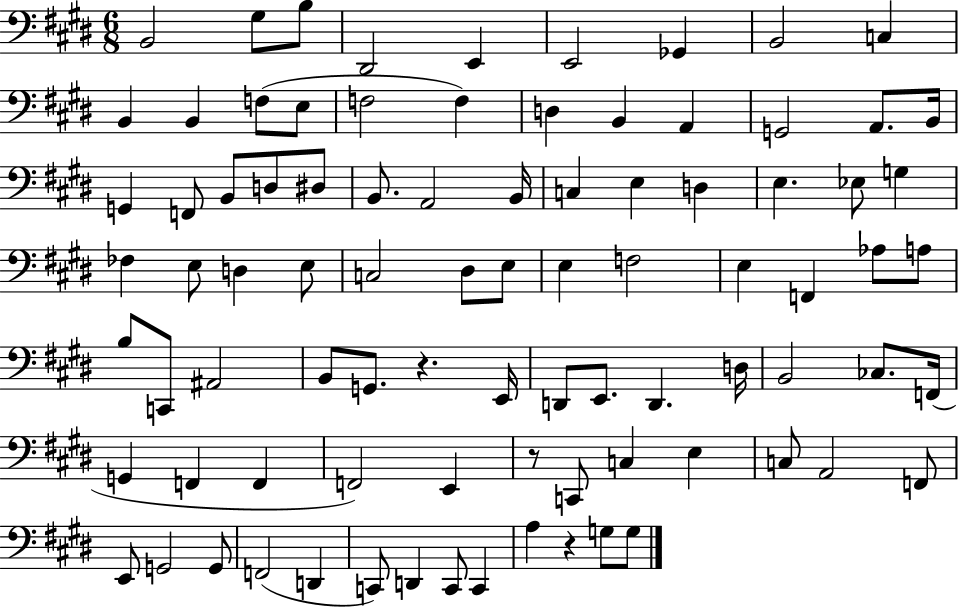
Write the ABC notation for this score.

X:1
T:
M:6/8
L:1/8
K:E clef=bass
B,,4 G, B, | D,,4 E,,2 | E,,4 _G,,2 | B,,4 =C,2 |
B,,2 B,,2 (=F, E, | =F,4 =F,2) | =D,2 B,,2 A,,2 | =G,,4 A,,3/2 B,,/2 |
=G,,2 =F,, B,, =D, ^D, | B,,3/2 A,,4 B,,/2 | =C,2 E,2 =D,2 | E,3 _E, =G,2 |
_F,2 E, =D,2 E, | =C,4 D, E, | E,2 =F,4 | E,2 =F,,2 _A, =A, |
B, =C,, ^A,,4 | B,, =G,,3/2 z3 E,,/2 | =D,, E,,3/2 =D,,3 =D,/2 | B,,4 _C,3/2 (=F,,/2 |
=G,,2 =F,,2 =F,,2 | =F,,4) E,,2 | z =C,, =C,2 E,2 | =C, A,,4 =F,, |
E,, =G,,4 =G,, | (=F,,4 =D,,2 | =C,,) =D,,2 =C,, =C,,2 | A,2 z2 =G, =G, |]